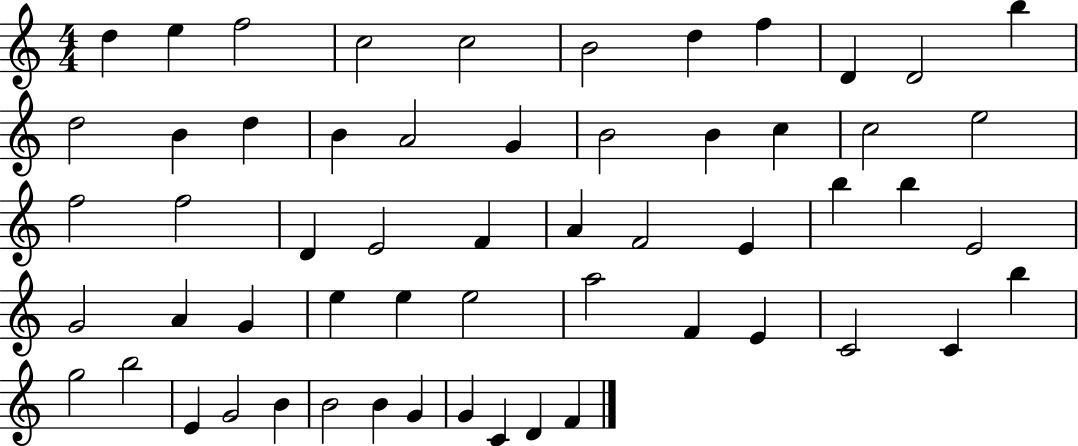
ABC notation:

X:1
T:
M:4/4
L:1/8
K:C
d2 e2 f4 | c4 c4 | B4 d2 f2 | D2 D4 b2 |
d4 B2 d2 | B2 A4 G2 | B4 B2 c2 | c4 e4 |
f4 f4 | D2 E4 F2 | A2 F4 E2 | b2 b2 E4 |
G4 A2 G2 | e2 e2 e4 | a4 F2 E2 | C4 C2 b2 |
g4 b4 | E2 G4 B2 | B4 B2 G2 | G2 C2 D2 F2 |]